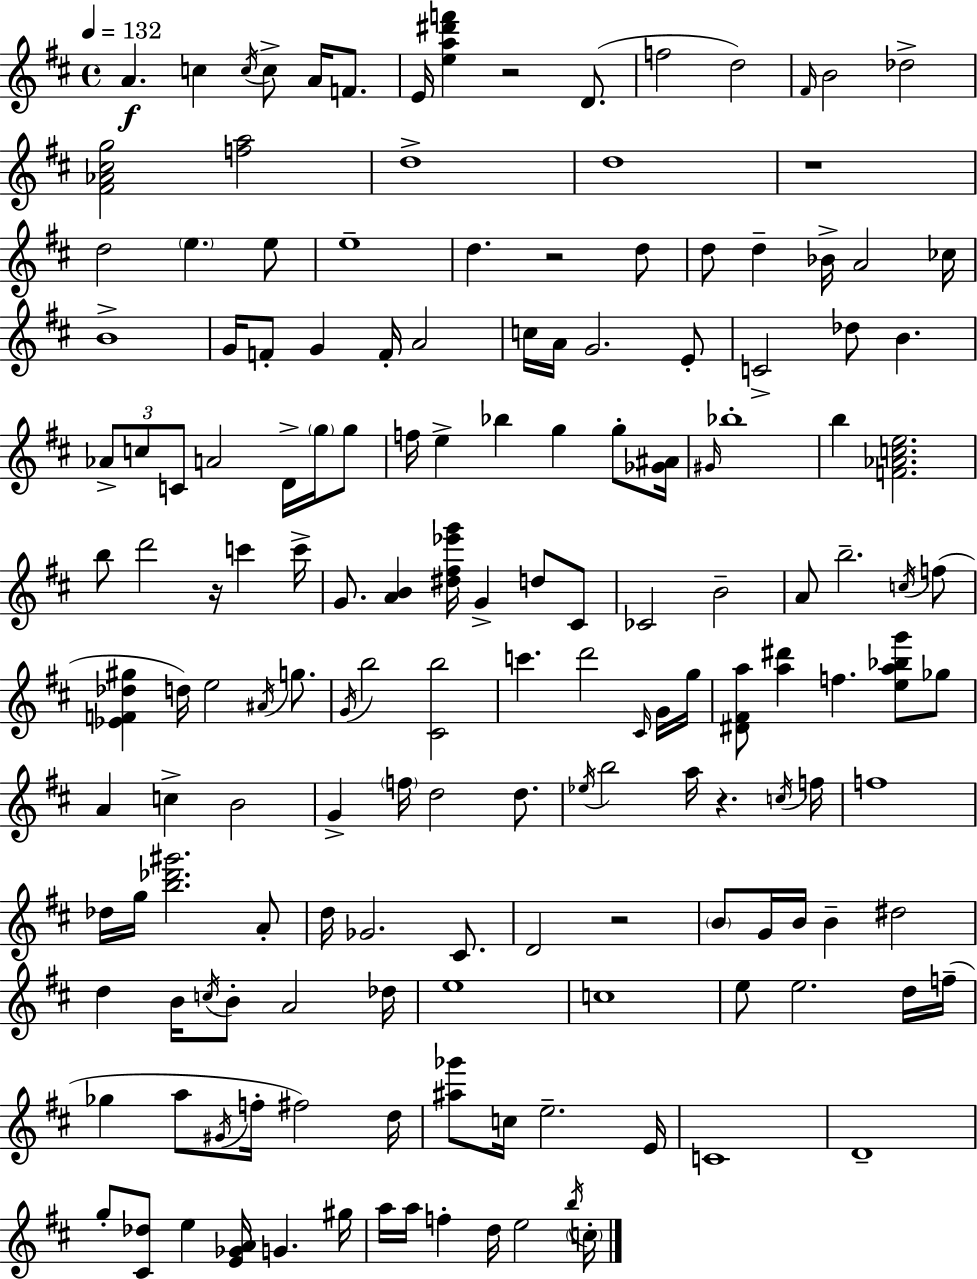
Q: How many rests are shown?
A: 6